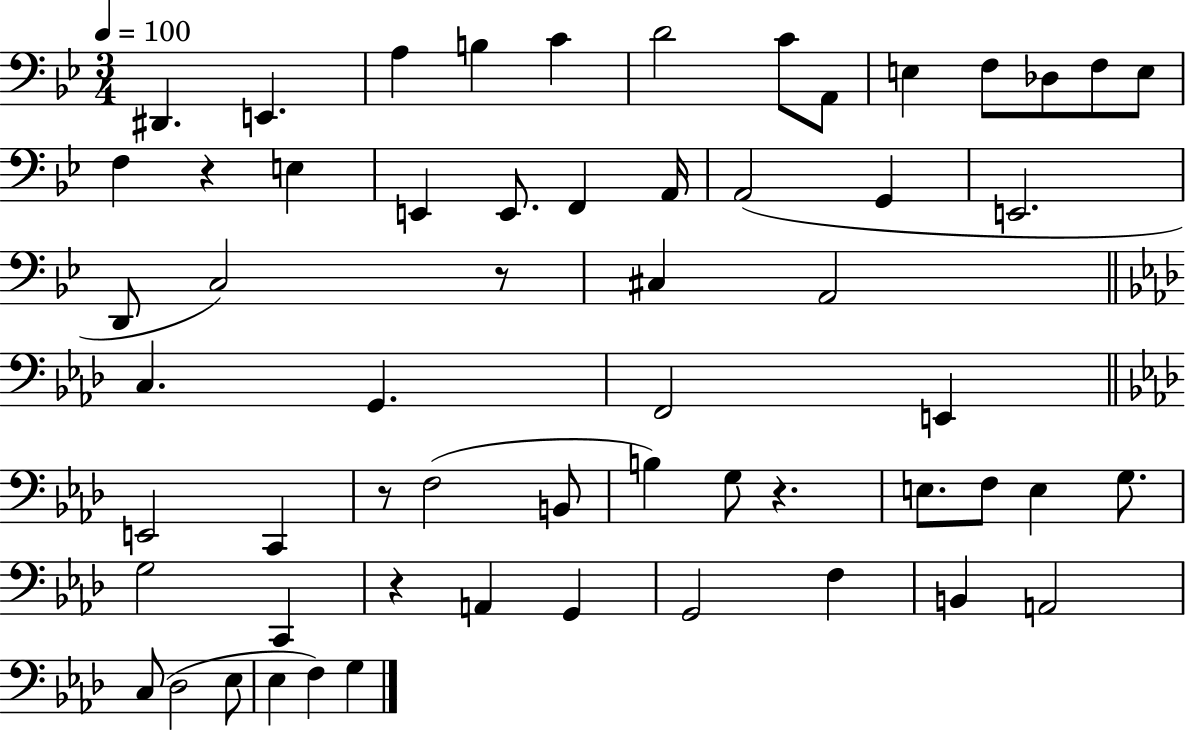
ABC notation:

X:1
T:
M:3/4
L:1/8
Q:1/4=100
K:Bb clef=bass
^D,,3 =E,,3 | A,2 =B,2 C2 | D4 C A,, | =E,2 F, _D, F, =E, |
F,2 z2 =E,2 | =E,,2 =E,,3/2 F,,2 A,,/2 | (A,,4 G,,2 | =E,,6 |
D,, C,4) z | ^C,2 A,,4 ||
K:Ab clef=bass
C,3 G,,3 | F,,4 =E,,2 ||
K:Ab clef=bass
=E,,4 C,,2 | z (F,4 =B,, | =B,2) G, z3 | =E,3/2 F, =E,2 G,3/2 |
G,4 C,,2 | z2 =A,,2 G,,2 | G,,4 F,2 | =B,,2 =A,,4 |
(C, D,4 E, | E,2 F,2) G,2 |]